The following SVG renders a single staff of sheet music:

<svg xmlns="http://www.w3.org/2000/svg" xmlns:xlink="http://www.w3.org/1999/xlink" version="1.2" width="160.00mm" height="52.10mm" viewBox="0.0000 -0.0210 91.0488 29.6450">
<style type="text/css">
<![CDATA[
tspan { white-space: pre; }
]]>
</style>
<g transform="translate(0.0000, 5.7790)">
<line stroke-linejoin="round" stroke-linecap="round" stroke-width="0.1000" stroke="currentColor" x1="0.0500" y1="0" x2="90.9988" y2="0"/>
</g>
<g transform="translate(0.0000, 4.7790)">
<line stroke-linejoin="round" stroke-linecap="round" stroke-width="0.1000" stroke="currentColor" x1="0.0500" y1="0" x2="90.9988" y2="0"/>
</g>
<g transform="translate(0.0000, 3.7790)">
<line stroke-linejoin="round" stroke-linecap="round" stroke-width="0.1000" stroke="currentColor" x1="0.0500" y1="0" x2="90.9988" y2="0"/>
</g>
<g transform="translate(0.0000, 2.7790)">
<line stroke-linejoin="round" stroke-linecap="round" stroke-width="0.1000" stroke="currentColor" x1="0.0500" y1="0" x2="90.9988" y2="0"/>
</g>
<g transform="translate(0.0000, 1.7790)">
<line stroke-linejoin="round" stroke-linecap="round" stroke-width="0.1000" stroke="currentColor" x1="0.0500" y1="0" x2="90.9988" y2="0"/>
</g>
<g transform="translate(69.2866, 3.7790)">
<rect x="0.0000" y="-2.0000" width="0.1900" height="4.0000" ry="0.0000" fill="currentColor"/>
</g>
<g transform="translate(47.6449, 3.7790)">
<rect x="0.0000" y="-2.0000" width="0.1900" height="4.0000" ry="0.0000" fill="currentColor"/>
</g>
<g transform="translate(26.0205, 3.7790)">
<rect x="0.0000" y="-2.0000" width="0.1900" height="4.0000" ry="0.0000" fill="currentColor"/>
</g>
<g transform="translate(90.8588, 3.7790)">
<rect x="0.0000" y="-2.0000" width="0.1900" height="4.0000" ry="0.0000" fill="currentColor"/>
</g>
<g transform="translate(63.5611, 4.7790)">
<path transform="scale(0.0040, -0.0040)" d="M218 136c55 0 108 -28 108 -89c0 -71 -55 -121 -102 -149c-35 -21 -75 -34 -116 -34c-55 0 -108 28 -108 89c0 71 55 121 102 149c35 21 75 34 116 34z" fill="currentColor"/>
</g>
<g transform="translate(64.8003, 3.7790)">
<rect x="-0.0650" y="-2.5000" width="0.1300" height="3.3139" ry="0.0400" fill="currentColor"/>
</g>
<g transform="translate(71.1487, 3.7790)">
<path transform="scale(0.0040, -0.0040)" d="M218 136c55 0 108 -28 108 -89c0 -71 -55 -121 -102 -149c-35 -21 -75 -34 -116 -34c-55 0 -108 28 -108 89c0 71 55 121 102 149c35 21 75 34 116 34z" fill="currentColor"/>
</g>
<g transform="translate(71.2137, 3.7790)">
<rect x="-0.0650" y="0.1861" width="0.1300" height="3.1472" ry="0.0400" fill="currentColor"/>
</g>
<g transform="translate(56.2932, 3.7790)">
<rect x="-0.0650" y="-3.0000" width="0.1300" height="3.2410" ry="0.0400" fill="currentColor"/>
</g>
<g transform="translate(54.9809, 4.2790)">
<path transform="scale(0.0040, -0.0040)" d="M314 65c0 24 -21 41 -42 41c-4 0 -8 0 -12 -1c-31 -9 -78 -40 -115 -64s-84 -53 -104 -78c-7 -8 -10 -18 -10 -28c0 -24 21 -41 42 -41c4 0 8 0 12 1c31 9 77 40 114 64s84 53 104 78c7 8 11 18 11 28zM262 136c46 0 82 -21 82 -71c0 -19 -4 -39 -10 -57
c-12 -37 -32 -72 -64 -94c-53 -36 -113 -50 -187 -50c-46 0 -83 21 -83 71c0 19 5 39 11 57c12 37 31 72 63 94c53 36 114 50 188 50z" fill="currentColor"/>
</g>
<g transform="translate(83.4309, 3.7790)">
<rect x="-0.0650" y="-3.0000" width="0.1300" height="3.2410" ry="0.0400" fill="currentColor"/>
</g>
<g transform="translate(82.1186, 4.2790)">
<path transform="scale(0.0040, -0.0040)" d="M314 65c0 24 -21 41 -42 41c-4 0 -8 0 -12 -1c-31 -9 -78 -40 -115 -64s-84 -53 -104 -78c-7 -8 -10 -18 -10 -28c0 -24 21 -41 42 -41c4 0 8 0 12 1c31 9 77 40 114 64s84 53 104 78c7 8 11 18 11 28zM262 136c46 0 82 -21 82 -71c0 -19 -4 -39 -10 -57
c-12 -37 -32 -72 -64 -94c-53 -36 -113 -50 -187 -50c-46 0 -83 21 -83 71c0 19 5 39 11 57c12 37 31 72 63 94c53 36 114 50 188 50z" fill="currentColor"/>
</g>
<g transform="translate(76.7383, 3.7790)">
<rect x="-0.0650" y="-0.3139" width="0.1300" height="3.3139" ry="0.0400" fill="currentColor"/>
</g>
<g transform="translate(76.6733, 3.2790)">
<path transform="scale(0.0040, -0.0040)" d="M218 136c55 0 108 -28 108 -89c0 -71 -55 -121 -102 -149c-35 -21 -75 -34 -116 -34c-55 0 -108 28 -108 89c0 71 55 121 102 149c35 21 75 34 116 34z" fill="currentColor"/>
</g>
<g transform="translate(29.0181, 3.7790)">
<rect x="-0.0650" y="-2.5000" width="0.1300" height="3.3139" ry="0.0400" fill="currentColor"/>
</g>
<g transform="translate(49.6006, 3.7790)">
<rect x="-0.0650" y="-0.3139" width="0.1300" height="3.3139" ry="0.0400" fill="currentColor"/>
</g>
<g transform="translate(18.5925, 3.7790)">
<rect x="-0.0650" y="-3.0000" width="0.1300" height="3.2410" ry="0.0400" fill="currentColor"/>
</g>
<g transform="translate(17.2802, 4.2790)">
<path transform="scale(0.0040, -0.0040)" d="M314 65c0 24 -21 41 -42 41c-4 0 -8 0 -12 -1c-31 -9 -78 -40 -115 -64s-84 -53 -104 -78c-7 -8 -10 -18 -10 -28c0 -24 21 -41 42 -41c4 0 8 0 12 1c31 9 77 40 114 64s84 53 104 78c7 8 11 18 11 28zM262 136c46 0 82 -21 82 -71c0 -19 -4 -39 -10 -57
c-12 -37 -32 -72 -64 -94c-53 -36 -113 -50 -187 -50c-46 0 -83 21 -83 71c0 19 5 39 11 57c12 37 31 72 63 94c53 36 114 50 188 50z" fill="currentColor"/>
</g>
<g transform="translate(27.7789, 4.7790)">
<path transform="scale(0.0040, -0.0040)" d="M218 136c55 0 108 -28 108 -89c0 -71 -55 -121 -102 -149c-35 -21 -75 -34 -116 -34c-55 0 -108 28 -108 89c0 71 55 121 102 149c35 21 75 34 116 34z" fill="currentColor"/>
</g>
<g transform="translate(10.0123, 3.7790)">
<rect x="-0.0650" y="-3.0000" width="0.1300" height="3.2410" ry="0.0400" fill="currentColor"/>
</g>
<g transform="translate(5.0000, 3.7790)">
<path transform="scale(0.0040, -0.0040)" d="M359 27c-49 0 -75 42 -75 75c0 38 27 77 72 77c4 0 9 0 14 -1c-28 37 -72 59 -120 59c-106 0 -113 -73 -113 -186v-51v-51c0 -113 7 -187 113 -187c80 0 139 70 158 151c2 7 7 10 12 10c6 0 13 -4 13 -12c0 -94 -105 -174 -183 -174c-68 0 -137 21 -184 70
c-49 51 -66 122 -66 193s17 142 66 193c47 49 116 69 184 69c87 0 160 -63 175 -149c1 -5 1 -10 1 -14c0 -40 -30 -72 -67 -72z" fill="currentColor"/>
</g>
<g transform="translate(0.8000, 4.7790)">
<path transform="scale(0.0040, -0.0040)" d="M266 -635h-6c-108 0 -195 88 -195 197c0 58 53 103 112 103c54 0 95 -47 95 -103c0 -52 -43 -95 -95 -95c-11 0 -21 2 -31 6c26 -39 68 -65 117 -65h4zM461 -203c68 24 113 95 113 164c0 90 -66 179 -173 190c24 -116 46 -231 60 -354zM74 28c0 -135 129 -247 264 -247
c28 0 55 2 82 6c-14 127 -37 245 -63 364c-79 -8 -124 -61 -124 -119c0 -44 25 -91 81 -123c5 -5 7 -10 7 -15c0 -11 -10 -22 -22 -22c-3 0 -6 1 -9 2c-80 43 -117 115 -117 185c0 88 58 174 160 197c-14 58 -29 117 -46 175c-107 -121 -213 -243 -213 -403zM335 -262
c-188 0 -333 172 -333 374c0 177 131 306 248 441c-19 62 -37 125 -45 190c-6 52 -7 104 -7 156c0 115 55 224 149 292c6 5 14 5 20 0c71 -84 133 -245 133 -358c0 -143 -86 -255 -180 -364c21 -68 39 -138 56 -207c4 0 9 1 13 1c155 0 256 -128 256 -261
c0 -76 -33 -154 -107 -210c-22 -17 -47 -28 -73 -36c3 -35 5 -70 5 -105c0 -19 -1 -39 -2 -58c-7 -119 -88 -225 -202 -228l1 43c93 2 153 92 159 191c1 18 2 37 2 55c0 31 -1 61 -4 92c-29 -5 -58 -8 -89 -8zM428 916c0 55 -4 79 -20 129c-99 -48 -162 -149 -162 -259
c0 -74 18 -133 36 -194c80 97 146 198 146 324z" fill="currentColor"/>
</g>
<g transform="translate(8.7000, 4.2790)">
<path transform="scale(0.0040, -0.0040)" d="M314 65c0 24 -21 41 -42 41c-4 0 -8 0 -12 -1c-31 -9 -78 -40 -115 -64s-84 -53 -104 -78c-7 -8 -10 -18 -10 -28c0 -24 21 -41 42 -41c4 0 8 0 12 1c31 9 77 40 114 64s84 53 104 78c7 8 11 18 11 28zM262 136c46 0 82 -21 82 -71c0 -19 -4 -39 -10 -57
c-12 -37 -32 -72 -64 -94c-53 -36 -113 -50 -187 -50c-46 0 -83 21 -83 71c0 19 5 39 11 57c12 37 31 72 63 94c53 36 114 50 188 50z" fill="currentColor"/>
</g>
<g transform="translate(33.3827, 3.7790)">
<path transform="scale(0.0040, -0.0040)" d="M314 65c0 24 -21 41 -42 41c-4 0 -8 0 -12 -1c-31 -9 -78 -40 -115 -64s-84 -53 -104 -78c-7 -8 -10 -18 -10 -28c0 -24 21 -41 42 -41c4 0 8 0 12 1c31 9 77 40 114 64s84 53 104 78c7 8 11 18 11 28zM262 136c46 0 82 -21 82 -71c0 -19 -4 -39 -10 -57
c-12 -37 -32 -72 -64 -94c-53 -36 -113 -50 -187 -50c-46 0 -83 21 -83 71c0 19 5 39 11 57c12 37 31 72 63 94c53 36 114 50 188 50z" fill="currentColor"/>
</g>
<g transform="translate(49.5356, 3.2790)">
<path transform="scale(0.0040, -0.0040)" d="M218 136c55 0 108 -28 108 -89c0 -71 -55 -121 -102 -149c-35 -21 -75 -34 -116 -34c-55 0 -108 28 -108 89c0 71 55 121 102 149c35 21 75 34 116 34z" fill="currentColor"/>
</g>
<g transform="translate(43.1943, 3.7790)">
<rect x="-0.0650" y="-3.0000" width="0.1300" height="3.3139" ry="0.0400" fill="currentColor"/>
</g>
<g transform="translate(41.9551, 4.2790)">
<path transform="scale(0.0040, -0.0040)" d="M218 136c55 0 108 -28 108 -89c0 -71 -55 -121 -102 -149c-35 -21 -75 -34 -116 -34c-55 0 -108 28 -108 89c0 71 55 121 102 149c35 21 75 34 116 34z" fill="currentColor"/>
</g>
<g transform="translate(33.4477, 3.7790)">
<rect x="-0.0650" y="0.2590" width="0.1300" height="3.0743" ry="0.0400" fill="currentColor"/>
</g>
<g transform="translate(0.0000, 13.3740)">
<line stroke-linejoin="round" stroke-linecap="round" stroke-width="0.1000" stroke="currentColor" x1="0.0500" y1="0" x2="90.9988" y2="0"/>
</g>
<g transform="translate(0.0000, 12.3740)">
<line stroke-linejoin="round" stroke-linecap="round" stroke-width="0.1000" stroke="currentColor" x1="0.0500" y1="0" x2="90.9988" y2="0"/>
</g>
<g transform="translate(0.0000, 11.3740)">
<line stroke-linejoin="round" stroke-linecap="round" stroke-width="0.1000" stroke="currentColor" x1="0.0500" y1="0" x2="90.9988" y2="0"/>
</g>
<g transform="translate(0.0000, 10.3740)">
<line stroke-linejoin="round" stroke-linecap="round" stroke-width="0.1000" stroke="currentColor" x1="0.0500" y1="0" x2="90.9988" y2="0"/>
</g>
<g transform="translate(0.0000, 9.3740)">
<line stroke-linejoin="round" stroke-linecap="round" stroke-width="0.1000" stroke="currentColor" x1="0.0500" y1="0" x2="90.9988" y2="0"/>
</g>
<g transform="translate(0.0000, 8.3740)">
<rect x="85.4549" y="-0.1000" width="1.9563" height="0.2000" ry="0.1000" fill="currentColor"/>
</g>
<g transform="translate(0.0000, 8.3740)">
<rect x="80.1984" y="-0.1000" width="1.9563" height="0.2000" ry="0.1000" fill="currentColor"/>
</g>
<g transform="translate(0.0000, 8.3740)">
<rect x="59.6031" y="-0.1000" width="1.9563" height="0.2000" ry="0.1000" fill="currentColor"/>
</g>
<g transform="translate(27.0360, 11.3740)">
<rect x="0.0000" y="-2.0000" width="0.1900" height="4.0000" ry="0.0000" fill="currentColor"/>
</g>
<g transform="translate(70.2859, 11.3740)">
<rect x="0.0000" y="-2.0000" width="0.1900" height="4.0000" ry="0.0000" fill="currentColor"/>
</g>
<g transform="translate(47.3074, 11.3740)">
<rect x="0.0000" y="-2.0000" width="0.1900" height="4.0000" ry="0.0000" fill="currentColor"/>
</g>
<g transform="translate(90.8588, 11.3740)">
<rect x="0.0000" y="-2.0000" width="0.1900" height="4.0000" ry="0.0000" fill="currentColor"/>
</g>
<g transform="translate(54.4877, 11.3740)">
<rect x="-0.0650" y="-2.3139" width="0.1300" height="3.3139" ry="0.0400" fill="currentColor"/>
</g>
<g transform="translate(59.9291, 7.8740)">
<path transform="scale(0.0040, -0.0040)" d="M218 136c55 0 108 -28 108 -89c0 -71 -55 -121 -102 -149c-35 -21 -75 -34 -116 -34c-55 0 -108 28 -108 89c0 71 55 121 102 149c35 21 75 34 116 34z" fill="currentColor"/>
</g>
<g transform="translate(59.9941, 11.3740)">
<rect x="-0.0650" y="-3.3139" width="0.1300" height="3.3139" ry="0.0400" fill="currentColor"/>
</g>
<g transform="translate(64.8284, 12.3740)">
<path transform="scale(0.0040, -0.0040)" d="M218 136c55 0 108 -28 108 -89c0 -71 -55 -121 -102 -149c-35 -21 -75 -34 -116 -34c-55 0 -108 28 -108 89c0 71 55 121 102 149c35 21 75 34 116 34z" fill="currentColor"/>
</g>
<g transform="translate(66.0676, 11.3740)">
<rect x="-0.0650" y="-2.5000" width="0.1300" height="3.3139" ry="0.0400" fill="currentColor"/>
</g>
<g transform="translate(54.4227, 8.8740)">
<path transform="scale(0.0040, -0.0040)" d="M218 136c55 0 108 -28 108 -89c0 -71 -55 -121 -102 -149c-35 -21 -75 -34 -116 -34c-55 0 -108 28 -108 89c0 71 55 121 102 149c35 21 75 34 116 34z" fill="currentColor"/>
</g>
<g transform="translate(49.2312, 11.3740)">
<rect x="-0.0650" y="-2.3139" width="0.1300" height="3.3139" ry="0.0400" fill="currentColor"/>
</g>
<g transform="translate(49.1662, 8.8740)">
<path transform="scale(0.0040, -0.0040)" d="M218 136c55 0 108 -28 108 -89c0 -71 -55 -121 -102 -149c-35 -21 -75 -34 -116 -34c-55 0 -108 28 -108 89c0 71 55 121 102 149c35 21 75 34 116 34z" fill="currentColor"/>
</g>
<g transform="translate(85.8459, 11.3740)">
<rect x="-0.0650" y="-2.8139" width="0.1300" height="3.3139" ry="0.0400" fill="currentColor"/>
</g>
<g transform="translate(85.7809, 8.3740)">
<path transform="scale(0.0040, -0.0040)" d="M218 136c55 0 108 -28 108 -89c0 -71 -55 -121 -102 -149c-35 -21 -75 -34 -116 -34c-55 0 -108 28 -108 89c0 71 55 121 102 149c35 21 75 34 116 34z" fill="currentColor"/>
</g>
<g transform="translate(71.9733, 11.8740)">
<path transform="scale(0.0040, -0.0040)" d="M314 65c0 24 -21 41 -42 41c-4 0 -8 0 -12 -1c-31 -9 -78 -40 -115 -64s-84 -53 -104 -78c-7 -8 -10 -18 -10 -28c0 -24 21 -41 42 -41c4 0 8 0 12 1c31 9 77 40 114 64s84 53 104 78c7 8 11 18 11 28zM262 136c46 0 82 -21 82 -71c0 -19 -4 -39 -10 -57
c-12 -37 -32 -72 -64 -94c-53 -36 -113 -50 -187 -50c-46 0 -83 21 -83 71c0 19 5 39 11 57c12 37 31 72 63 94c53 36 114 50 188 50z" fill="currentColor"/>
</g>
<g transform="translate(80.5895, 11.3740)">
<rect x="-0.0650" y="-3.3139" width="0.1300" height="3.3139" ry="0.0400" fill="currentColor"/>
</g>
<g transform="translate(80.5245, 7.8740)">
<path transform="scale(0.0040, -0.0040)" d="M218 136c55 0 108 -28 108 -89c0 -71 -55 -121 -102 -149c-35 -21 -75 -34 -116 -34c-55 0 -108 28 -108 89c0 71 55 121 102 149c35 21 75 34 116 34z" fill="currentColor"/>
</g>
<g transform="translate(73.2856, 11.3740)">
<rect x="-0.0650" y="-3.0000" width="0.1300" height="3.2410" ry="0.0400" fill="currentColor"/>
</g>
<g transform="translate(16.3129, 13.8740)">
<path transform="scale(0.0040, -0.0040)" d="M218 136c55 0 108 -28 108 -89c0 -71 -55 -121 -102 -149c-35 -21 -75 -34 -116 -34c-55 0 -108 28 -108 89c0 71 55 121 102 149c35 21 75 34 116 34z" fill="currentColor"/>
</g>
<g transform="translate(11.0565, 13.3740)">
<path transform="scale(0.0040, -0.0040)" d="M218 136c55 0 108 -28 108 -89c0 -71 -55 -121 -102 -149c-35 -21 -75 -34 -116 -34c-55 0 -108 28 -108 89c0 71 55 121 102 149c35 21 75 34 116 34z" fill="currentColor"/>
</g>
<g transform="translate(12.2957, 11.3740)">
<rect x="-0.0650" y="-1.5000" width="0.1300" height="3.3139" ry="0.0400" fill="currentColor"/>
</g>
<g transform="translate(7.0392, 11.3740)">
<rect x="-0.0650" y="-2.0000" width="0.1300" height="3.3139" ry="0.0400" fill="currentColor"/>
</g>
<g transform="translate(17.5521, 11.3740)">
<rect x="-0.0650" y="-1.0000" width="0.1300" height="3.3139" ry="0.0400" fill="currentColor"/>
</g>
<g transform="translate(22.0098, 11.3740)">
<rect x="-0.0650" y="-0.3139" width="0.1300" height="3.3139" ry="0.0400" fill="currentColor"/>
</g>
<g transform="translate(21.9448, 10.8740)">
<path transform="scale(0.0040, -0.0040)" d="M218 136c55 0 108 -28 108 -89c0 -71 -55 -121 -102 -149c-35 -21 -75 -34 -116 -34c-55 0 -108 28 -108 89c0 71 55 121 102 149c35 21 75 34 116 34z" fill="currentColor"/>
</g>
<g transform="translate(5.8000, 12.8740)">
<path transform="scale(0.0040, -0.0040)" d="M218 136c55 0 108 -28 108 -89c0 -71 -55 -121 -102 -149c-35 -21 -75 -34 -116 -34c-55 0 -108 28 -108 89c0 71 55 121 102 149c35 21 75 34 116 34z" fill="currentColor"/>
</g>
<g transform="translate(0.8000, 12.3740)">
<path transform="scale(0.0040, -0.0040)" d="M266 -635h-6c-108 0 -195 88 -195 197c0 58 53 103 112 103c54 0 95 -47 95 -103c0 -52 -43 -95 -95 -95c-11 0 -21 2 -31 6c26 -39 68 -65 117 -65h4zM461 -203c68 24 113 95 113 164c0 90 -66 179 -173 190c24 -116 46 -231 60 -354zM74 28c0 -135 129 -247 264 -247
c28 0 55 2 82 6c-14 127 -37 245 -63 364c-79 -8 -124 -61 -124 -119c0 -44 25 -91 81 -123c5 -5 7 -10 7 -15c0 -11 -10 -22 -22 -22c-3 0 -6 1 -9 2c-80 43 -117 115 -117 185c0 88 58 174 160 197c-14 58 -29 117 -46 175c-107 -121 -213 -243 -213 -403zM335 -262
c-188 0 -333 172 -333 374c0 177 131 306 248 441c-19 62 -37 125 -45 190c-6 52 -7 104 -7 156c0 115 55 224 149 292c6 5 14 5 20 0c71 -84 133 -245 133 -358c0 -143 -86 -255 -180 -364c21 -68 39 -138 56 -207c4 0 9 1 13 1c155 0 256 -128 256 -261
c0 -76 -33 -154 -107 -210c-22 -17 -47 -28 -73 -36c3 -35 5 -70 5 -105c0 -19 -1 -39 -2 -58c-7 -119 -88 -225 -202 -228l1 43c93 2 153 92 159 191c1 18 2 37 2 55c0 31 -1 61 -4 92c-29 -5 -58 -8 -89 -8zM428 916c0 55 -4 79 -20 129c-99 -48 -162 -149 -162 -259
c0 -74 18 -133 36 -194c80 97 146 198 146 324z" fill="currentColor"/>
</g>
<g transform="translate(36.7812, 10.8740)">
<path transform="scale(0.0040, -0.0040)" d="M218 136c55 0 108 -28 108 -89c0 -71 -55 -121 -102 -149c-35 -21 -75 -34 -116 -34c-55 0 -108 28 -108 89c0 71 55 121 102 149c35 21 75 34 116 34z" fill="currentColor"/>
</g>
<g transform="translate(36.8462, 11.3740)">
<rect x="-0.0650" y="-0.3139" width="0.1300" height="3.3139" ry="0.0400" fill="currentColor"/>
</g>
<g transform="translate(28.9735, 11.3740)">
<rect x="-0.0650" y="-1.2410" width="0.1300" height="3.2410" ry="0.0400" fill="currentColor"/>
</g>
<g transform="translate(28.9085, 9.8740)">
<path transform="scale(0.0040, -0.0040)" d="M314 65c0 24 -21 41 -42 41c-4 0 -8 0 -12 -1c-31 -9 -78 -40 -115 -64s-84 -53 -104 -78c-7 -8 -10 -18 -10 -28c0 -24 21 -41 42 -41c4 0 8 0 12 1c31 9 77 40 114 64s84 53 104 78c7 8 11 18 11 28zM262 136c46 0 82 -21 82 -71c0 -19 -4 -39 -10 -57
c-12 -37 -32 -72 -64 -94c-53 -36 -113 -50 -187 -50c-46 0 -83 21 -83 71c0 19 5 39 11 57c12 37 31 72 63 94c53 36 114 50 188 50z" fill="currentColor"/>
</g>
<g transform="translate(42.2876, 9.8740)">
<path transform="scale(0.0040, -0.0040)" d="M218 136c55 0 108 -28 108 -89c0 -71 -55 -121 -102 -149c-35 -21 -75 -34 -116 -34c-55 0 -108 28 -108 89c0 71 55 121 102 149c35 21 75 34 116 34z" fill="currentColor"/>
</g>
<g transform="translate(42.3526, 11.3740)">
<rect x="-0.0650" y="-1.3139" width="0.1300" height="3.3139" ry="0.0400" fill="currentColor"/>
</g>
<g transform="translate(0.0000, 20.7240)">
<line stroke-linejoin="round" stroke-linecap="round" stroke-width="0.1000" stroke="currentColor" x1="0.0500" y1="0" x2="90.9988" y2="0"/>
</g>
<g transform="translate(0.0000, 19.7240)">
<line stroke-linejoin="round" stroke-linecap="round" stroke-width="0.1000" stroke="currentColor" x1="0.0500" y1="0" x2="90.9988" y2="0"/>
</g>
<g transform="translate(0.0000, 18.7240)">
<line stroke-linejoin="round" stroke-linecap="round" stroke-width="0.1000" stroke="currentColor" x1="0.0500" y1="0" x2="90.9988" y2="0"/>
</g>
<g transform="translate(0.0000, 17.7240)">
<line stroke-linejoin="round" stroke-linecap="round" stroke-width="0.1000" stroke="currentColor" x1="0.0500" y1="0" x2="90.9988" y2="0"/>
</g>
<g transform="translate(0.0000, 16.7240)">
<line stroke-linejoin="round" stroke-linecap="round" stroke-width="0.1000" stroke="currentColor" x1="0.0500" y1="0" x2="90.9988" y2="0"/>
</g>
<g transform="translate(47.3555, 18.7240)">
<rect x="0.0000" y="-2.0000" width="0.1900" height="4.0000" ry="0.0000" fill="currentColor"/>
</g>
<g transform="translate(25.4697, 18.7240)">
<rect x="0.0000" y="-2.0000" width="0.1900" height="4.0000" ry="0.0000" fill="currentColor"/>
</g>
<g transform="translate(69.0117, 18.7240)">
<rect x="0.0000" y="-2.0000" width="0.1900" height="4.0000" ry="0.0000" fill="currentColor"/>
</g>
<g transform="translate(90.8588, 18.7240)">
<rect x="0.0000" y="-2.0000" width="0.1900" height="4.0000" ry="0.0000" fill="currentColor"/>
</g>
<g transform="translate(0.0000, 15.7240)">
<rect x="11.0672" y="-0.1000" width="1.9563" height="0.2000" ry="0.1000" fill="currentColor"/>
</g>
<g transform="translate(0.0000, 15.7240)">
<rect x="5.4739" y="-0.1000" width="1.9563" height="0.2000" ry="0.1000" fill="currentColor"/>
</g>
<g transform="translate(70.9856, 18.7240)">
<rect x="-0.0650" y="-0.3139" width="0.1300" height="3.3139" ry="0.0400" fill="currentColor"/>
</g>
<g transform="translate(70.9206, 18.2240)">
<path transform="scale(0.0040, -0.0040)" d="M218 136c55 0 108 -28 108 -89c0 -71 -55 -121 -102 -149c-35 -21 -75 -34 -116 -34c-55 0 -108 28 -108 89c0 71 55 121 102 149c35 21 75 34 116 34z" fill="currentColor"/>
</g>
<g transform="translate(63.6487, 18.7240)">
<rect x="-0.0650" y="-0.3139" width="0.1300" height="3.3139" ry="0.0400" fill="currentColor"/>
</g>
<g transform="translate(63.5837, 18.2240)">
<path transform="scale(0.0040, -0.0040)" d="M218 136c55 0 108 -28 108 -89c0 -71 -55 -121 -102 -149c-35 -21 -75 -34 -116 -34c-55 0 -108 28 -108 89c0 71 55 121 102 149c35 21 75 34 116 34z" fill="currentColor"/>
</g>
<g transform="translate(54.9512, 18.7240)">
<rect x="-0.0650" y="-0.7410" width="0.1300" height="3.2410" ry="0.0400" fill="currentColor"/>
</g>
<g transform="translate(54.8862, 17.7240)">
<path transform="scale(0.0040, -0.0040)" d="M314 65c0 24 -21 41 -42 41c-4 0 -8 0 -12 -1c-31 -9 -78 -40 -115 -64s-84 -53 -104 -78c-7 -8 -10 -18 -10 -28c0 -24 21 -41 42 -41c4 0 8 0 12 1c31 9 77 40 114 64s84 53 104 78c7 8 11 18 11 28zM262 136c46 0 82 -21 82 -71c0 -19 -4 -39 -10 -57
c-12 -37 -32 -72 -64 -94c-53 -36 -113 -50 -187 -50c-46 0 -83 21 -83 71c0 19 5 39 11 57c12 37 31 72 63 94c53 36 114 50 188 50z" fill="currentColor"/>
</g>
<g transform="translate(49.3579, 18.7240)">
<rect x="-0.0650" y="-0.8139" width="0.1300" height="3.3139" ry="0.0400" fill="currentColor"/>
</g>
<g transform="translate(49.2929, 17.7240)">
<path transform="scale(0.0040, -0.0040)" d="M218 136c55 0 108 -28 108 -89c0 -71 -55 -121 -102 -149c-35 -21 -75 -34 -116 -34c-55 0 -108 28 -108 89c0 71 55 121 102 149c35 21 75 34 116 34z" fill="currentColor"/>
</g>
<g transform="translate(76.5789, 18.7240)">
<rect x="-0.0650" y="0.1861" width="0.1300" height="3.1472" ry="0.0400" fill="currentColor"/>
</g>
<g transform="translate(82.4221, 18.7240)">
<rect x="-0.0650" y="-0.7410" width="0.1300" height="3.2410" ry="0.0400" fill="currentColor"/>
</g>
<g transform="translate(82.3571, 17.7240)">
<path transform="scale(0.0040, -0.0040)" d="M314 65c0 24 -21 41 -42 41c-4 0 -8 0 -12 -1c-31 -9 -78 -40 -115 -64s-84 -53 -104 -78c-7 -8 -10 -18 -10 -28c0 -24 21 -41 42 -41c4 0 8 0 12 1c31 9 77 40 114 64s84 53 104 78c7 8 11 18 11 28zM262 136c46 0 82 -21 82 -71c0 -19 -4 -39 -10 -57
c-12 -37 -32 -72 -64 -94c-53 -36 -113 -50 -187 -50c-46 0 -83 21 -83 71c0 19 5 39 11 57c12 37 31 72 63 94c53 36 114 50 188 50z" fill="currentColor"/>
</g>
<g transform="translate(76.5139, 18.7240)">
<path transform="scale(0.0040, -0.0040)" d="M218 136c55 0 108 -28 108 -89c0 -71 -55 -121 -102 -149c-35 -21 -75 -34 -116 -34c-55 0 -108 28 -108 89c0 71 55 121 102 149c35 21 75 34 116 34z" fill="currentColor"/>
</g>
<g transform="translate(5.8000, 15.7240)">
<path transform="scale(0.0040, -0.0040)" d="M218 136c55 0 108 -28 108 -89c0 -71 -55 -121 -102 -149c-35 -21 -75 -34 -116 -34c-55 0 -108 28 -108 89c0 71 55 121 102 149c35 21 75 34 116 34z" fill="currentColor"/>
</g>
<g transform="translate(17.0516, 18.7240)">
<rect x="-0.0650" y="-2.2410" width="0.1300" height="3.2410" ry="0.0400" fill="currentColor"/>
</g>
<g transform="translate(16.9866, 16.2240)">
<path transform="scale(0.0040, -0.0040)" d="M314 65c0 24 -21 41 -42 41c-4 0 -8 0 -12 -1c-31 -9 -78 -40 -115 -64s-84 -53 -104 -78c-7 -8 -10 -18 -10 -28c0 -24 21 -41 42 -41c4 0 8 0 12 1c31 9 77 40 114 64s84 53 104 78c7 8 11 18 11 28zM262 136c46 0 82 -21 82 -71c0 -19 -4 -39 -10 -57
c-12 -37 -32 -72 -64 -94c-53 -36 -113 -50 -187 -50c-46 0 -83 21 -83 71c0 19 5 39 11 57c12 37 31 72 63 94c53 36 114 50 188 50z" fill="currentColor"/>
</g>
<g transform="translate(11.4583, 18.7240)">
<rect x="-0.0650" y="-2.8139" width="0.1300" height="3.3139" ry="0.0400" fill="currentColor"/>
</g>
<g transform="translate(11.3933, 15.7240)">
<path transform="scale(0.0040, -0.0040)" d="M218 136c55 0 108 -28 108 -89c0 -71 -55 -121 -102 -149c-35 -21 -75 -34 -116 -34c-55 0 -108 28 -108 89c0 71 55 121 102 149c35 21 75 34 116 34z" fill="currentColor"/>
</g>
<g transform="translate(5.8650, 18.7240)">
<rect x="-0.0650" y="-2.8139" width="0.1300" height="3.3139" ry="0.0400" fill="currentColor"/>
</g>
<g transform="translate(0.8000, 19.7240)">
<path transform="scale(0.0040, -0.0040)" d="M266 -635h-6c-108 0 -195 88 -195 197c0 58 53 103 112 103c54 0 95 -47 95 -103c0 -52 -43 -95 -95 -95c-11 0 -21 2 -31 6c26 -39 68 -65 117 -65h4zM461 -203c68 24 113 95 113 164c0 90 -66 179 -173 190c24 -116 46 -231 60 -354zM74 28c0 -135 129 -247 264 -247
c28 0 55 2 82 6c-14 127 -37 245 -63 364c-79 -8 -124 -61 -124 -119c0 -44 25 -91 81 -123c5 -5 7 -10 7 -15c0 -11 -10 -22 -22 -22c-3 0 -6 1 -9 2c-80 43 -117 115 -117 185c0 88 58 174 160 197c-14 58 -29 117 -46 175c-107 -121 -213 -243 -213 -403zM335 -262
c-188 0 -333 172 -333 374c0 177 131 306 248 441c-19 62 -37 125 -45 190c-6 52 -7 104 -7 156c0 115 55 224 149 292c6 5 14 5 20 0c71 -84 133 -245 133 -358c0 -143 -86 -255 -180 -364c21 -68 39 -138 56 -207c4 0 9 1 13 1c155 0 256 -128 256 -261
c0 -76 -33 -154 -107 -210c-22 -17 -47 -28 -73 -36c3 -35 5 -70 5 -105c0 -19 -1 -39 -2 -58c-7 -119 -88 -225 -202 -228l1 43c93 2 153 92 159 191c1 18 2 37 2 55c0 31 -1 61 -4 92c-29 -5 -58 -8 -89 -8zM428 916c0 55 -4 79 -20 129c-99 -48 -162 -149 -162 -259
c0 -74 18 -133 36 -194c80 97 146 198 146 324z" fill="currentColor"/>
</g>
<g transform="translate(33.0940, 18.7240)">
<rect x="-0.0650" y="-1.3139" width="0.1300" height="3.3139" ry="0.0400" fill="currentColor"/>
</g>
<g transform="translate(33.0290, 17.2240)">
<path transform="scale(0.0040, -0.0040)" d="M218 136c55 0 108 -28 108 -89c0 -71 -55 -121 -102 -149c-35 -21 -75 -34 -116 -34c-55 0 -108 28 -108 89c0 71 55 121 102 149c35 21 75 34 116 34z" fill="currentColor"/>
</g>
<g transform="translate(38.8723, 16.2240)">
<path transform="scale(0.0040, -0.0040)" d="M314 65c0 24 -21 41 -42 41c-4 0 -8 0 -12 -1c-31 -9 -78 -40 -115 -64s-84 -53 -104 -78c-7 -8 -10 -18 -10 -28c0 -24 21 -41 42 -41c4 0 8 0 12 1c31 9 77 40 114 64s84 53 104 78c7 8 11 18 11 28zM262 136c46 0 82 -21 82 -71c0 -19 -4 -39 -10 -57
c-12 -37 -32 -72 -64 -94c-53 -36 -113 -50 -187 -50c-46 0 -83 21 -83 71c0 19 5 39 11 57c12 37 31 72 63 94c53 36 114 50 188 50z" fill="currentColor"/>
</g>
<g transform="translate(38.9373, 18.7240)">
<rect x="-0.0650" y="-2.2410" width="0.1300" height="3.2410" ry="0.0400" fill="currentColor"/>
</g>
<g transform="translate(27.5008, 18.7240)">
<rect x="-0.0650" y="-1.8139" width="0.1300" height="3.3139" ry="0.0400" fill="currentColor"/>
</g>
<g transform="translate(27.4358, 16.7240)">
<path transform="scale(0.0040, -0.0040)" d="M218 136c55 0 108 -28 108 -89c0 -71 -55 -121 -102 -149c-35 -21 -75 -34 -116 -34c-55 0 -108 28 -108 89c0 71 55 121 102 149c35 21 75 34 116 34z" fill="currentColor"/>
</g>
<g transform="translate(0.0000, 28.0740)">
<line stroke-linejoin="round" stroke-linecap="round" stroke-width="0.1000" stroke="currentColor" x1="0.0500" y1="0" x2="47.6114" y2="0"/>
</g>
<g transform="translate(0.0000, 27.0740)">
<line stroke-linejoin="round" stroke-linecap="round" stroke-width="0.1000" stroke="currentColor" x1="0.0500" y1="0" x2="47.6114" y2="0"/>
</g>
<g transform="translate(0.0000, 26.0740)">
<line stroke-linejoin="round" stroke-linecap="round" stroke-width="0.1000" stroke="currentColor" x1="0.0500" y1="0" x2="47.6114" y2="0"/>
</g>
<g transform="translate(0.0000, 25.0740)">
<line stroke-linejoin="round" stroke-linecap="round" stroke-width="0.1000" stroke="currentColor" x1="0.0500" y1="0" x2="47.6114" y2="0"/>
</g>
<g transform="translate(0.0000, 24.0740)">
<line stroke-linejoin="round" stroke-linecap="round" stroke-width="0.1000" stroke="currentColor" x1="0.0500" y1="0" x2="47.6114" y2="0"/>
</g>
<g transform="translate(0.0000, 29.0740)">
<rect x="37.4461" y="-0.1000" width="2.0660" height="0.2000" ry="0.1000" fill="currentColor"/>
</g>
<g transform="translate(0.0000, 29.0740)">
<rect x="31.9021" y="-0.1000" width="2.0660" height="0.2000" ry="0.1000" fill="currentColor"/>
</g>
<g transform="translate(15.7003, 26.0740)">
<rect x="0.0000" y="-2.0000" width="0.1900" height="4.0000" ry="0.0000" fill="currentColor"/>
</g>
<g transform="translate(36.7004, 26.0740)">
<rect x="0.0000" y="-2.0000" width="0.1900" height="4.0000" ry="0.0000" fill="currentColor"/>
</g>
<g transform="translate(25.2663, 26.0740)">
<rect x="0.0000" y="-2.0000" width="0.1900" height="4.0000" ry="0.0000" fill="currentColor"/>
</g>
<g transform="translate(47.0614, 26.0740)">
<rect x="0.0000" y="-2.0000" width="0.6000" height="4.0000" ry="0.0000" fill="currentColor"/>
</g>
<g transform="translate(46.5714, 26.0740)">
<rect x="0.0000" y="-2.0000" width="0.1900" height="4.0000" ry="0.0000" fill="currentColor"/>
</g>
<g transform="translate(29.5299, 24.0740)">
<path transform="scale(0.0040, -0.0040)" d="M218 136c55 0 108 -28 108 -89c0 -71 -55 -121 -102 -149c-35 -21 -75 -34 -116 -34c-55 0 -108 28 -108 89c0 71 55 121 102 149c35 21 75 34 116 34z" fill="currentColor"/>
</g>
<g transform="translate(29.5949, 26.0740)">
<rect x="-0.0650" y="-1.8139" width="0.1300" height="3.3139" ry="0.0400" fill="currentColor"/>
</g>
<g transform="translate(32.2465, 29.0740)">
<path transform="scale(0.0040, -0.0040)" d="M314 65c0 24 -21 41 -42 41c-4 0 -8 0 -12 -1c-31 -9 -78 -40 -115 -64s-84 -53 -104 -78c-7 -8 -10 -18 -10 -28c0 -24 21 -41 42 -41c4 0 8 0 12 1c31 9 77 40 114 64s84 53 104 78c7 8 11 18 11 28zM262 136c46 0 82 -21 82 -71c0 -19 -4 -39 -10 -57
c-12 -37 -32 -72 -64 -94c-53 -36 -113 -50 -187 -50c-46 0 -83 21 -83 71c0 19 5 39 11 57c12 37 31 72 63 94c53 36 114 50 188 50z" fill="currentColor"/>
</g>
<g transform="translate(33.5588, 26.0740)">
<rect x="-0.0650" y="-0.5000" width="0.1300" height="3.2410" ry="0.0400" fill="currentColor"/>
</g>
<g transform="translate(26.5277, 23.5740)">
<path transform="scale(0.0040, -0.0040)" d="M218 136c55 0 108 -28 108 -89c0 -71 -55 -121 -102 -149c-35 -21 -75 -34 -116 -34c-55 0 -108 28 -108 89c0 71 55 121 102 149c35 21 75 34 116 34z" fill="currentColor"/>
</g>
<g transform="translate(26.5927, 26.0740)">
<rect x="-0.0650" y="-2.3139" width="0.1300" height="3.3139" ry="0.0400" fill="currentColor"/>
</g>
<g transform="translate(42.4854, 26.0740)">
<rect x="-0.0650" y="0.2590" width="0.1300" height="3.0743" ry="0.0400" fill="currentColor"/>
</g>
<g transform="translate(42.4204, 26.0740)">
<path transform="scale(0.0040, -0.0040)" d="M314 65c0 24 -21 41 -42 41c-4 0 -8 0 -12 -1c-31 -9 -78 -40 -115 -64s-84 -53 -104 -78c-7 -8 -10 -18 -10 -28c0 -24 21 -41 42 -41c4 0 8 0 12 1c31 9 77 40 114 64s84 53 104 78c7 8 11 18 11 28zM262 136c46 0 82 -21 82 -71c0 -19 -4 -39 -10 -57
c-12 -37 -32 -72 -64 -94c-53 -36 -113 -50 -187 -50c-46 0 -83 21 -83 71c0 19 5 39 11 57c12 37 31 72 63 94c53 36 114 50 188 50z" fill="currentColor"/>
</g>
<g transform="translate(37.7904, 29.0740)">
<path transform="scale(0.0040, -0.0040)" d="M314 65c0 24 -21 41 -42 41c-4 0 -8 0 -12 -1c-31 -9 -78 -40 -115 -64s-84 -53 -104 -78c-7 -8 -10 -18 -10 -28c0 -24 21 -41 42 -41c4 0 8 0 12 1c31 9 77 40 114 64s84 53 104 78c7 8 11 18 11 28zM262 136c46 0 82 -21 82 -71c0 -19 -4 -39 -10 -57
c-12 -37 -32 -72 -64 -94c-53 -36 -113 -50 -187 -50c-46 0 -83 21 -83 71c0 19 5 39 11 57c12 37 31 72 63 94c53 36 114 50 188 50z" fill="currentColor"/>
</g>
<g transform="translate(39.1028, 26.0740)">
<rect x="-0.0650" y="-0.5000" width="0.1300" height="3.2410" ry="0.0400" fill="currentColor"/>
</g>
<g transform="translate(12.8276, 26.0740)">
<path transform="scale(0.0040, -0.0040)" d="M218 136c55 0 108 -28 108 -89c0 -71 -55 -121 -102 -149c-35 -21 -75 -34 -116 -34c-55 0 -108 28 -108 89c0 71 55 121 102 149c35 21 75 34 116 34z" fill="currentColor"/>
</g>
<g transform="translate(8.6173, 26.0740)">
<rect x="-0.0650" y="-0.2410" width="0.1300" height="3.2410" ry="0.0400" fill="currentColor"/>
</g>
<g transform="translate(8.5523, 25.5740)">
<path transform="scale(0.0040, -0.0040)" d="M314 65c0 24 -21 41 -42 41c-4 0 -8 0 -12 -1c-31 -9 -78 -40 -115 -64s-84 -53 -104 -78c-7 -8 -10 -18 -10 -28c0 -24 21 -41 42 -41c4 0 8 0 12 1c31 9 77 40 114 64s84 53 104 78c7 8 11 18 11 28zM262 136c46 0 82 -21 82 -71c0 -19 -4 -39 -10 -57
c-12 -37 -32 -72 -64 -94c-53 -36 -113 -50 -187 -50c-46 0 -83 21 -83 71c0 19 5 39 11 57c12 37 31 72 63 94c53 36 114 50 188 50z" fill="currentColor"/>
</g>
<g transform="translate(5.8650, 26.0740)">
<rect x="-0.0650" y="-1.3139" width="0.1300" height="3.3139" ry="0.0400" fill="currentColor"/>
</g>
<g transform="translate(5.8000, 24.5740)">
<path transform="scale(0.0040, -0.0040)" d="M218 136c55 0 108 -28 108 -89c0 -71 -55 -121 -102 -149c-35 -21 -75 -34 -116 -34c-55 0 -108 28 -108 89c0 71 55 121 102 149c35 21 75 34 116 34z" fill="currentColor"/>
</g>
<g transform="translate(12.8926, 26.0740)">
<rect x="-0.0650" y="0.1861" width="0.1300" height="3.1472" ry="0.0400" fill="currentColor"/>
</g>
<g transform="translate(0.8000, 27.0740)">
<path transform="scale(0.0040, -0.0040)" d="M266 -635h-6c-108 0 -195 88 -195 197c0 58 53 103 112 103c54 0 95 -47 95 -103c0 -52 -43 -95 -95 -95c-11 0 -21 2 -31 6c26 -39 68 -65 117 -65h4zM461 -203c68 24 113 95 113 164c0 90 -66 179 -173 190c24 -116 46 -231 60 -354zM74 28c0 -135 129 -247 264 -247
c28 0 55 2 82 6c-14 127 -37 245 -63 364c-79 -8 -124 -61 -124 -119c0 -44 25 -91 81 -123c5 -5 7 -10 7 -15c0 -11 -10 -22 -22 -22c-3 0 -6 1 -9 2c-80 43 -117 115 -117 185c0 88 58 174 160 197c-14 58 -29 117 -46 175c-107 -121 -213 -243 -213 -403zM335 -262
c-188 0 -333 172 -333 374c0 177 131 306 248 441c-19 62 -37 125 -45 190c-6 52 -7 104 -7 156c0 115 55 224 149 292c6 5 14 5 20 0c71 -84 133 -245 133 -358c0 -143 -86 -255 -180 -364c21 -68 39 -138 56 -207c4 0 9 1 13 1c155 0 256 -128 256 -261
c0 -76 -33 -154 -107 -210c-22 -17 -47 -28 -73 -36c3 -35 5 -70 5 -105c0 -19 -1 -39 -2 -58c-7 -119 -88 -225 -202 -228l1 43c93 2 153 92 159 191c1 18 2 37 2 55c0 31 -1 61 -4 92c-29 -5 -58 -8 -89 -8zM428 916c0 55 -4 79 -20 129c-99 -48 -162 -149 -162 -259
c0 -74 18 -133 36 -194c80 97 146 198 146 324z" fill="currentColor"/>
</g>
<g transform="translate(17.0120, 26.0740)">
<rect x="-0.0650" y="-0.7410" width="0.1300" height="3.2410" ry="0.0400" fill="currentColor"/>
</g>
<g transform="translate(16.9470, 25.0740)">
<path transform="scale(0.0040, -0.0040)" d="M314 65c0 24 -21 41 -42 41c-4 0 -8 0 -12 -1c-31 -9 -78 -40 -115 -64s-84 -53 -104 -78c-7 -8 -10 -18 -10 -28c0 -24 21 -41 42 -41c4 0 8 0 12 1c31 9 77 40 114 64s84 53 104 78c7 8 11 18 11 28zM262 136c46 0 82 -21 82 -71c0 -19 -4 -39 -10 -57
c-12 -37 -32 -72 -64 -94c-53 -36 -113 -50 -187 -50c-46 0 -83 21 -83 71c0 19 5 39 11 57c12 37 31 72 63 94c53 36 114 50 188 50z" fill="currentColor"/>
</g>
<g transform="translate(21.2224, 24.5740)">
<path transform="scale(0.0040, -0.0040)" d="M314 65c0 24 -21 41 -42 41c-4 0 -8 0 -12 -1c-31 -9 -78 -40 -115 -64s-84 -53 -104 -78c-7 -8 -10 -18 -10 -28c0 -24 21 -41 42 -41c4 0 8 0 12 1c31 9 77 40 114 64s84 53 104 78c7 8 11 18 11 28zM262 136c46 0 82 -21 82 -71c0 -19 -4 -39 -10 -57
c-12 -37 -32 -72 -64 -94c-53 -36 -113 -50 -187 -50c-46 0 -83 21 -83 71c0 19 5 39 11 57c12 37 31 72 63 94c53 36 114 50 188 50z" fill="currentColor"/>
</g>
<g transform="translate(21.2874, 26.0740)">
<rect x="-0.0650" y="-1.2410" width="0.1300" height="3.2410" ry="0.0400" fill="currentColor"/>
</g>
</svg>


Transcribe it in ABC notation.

X:1
T:
M:C
L:1/8
K:C
A4 A4 | G2 B4 A2 | c2 A4 G2 | B2 c2 A4 |
F2 E2 D2 c2 | e4 c2 e2 | g2 g2 b2 G2 | A4 b2 a2 |
a2 a2 g4 | f2 e2 g4 | d2 d4 c2 | c2 B2 d4 |
e2 c4 B2 | d4 e4 | g2 f2 C4 | C4 B4 |]